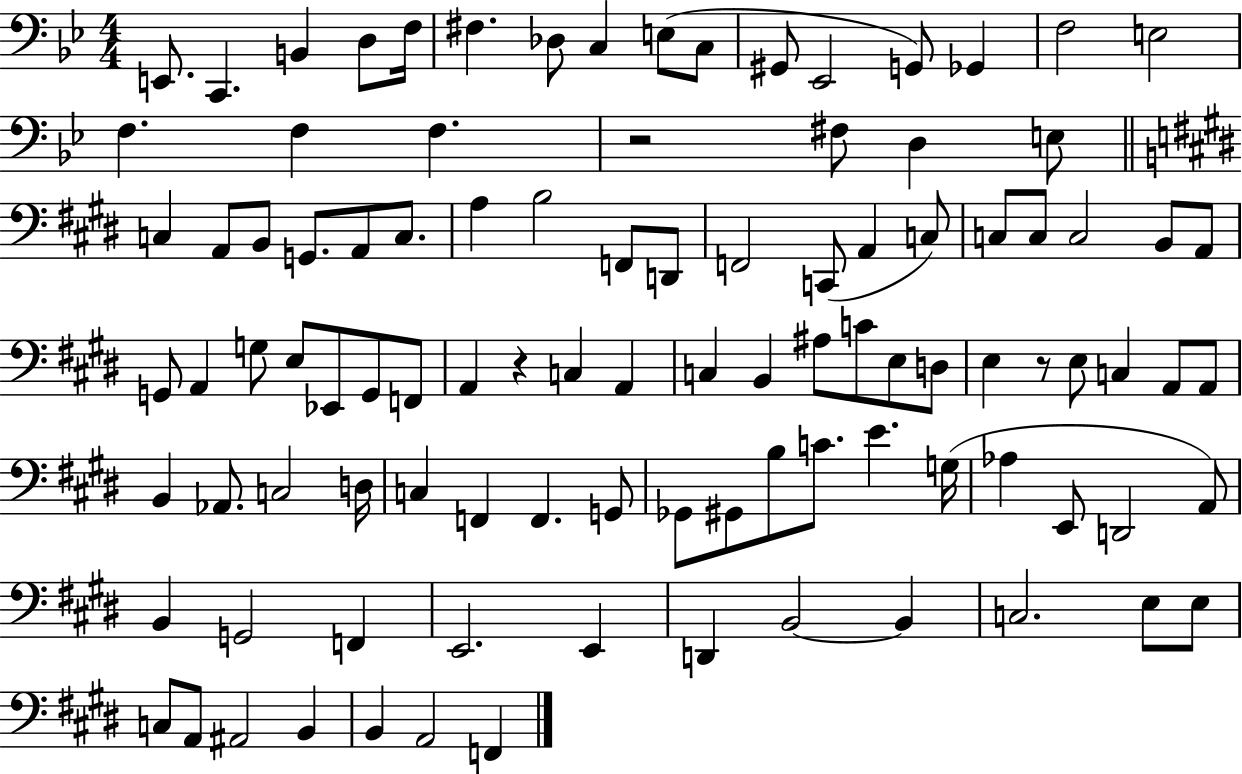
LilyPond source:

{
  \clef bass
  \numericTimeSignature
  \time 4/4
  \key bes \major
  e,8. c,4. b,4 d8 f16 | fis4. des8 c4 e8( c8 | gis,8 ees,2 g,8) ges,4 | f2 e2 | \break f4. f4 f4. | r2 fis8 d4 e8 | \bar "||" \break \key e \major c4 a,8 b,8 g,8. a,8 c8. | a4 b2 f,8 d,8 | f,2 c,8( a,4 c8) | c8 c8 c2 b,8 a,8 | \break g,8 a,4 g8 e8 ees,8 g,8 f,8 | a,4 r4 c4 a,4 | c4 b,4 ais8 c'8 e8 d8 | e4 r8 e8 c4 a,8 a,8 | \break b,4 aes,8. c2 d16 | c4 f,4 f,4. g,8 | ges,8 gis,8 b8 c'8. e'4. g16( | aes4 e,8 d,2 a,8) | \break b,4 g,2 f,4 | e,2. e,4 | d,4 b,2~ b,4 | c2. e8 e8 | \break c8 a,8 ais,2 b,4 | b,4 a,2 f,4 | \bar "|."
}